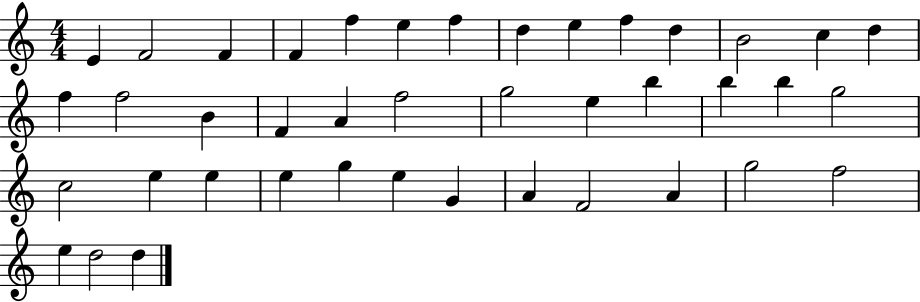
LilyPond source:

{
  \clef treble
  \numericTimeSignature
  \time 4/4
  \key c \major
  e'4 f'2 f'4 | f'4 f''4 e''4 f''4 | d''4 e''4 f''4 d''4 | b'2 c''4 d''4 | \break f''4 f''2 b'4 | f'4 a'4 f''2 | g''2 e''4 b''4 | b''4 b''4 g''2 | \break c''2 e''4 e''4 | e''4 g''4 e''4 g'4 | a'4 f'2 a'4 | g''2 f''2 | \break e''4 d''2 d''4 | \bar "|."
}